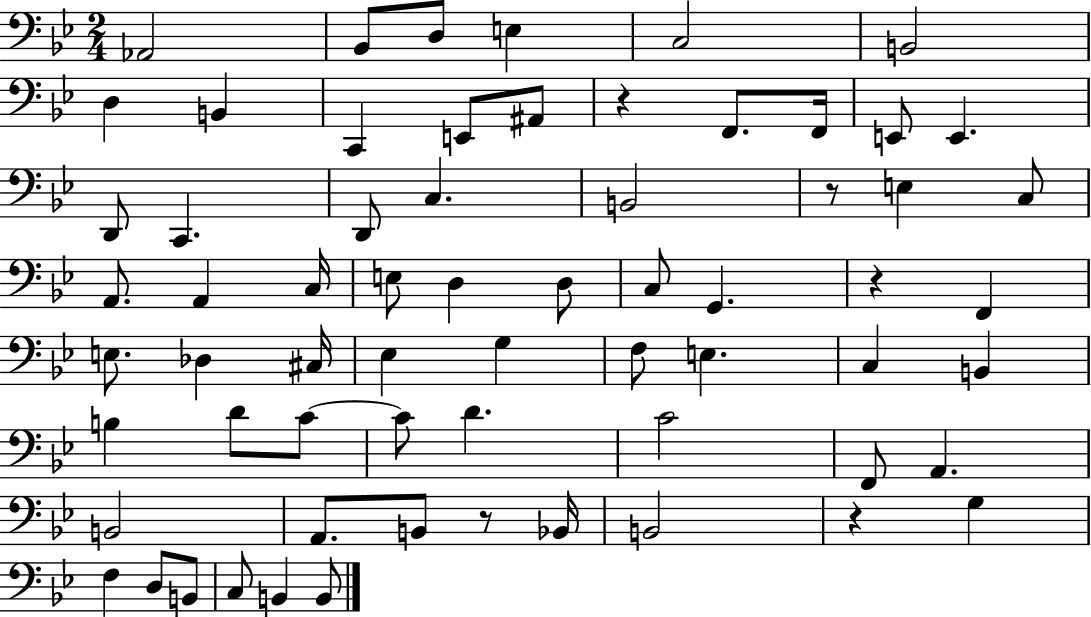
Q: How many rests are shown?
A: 5